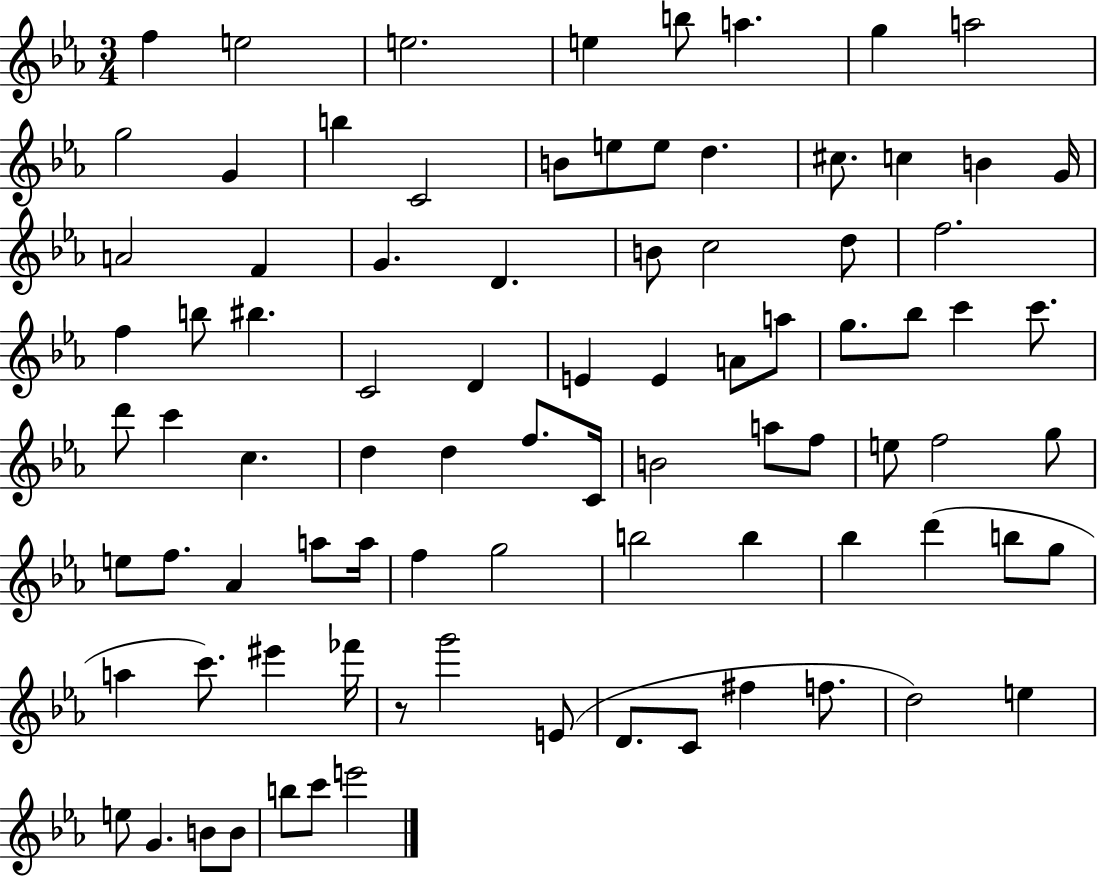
F5/q E5/h E5/h. E5/q B5/e A5/q. G5/q A5/h G5/h G4/q B5/q C4/h B4/e E5/e E5/e D5/q. C#5/e. C5/q B4/q G4/s A4/h F4/q G4/q. D4/q. B4/e C5/h D5/e F5/h. F5/q B5/e B#5/q. C4/h D4/q E4/q E4/q A4/e A5/e G5/e. Bb5/e C6/q C6/e. D6/e C6/q C5/q. D5/q D5/q F5/e. C4/s B4/h A5/e F5/e E5/e F5/h G5/e E5/e F5/e. Ab4/q A5/e A5/s F5/q G5/h B5/h B5/q Bb5/q D6/q B5/e G5/e A5/q C6/e. E#6/q Fb6/s R/e G6/h E4/e D4/e. C4/e F#5/q F5/e. D5/h E5/q E5/e G4/q. B4/e B4/e B5/e C6/e E6/h